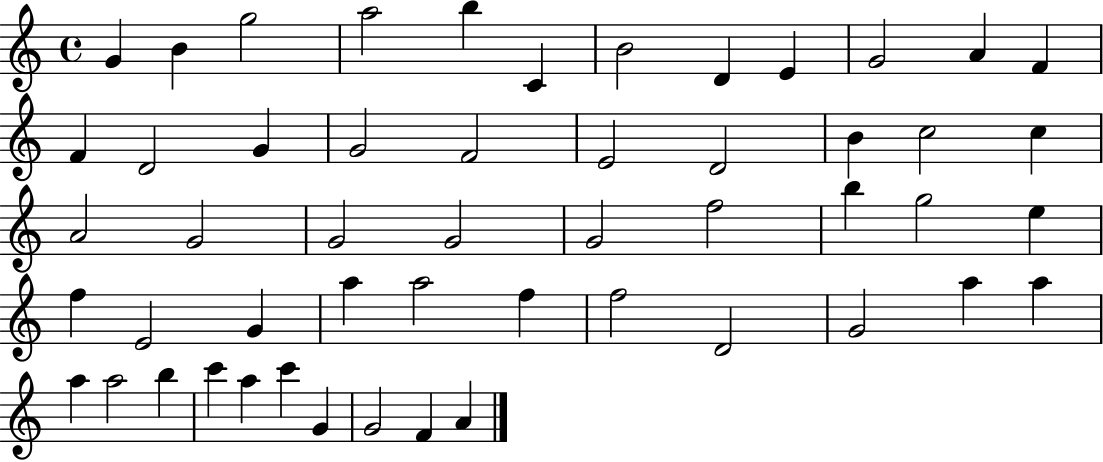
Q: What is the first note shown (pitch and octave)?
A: G4